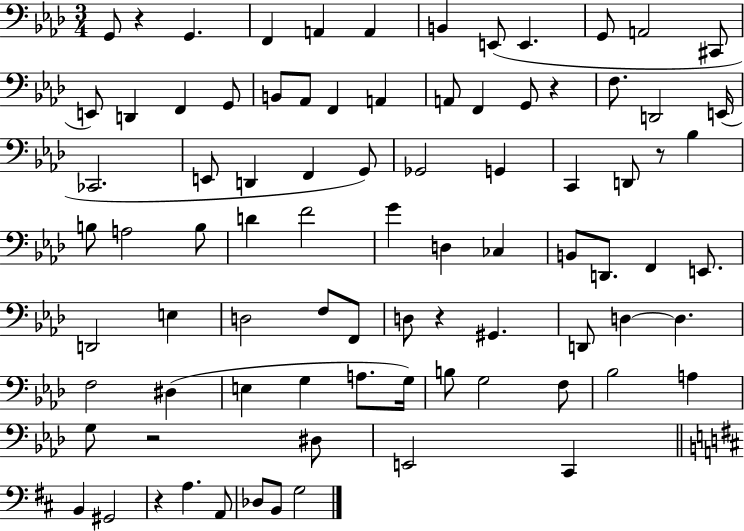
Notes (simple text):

G2/e R/q G2/q. F2/q A2/q A2/q B2/q E2/e E2/q. G2/e A2/h C#2/e E2/e D2/q F2/q G2/e B2/e Ab2/e F2/q A2/q A2/e F2/q G2/e R/q F3/e. D2/h E2/s Cb2/h. E2/e D2/q F2/q G2/e Gb2/h G2/q C2/q D2/e R/e Bb3/q B3/e A3/h B3/e D4/q F4/h G4/q D3/q Cb3/q B2/e D2/e. F2/q E2/e. D2/h E3/q D3/h F3/e F2/e D3/e R/q G#2/q. D2/e D3/q D3/q. F3/h D#3/q E3/q G3/q A3/e. G3/s B3/e G3/h F3/e Bb3/h A3/q G3/e R/h D#3/e E2/h C2/q B2/q G#2/h R/q A3/q. A2/e Db3/e B2/e G3/h